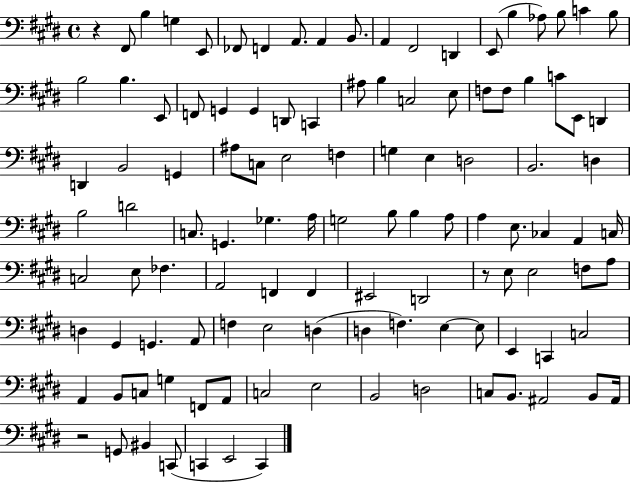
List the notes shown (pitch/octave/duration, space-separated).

R/q F#2/e B3/q G3/q E2/e Fb2/e F2/q A2/e. A2/q B2/e. A2/q F#2/h D2/q E2/e B3/q Ab3/e B3/e C4/q B3/e B3/h B3/q. E2/e F2/e G2/q G2/q D2/e C2/q A#3/e B3/q C3/h E3/e F3/e F3/e B3/q C4/e E2/e D2/q D2/q B2/h G2/q A#3/e C3/e E3/h F3/q G3/q E3/q D3/h B2/h. D3/q B3/h D4/h C3/e. G2/q. Gb3/q. A3/s G3/h B3/e B3/q A3/e A3/q E3/e. Cb3/q A2/q C3/s C3/h E3/e Fb3/q. A2/h F2/q F2/q E#2/h D2/h R/e E3/e E3/h F3/e A3/e D3/q G#2/q G2/q. A2/e F3/q E3/h D3/q D3/q F3/q. E3/q E3/e E2/q C2/q C3/h A2/q B2/e C3/e G3/q F2/e A2/e C3/h E3/h B2/h D3/h C3/e B2/e. A#2/h B2/e A#2/s R/h G2/e B#2/q C2/e C2/q E2/h C2/q